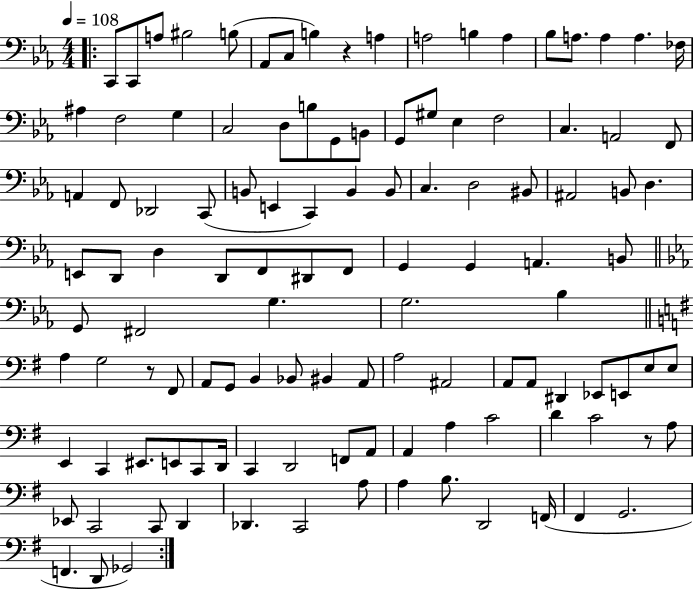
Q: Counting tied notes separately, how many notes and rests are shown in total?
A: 116